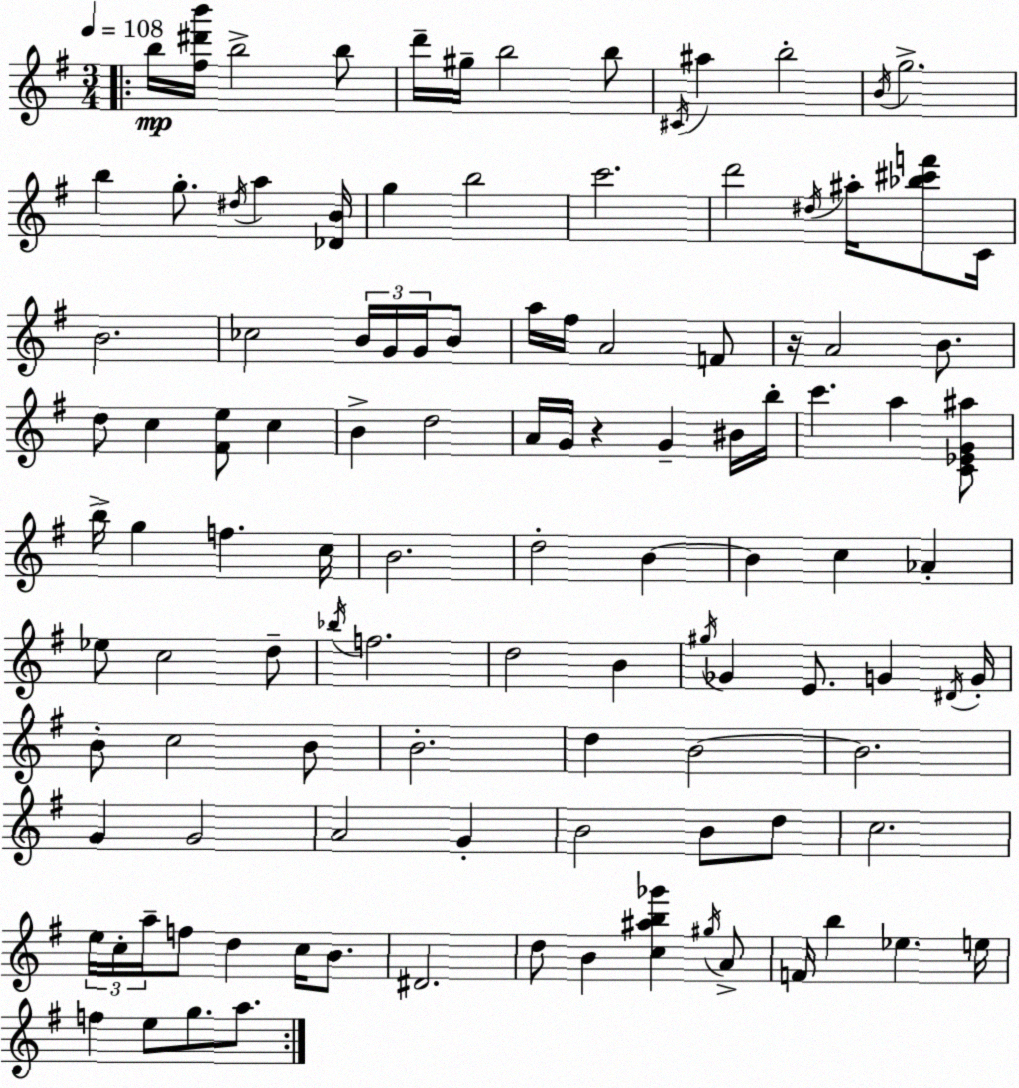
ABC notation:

X:1
T:
M:3/4
L:1/8
Q:1/4=108
K:G
|: !mp!b/2 [f^d'b']/2 !accent!b4 b | !tenuto!d'/2 !tenuto!^g/2 b4 b | {/^C/2} ^a2 .b4 | {/B/2} !accent!g6 |
b2 .g3/2 {/^d/2} a2 [_DB]/2 | g2 b4 | c'6 | d'4 {/^d/2} .^a/2 [_b^c'=f'] =C/2 |
B6 | _c4 (3B/2 G/2 G/2 B | a/2 f/2 A4 =F | z/2 A4 B3/2 |
d c2 [Fe] c2 | !accent!B2 d4 | A/2 G/2 z2 !tenuto!G2 ^B/2 .=b/2 | c'3 a2 [C_EG^a] |
!accent!b/2 g2 =f3 c/2 | B6 | .d4 B2- | B2 c2 ._A2 |
_e c4 !tenuto!d | {/_b/2} =f6 | d4 B2 | {/^g/2} _G2 E3/2 =G2 {/^D/2} .=G/2 |
.B c4 B | .B6 | d2 B4- | B6 |
G2 G4 | A4 .G2 | B4 B d | c6 |
(3e/2 .c/2 !tenuto!a/2 =f d2 c/2 B3/2 | ^D6 | d B2 [c^ab_g']2 {/^g/2} !accent!=A | =F/2 b2 _e3 =e/2 |
=f2 e g3/2 a3/2 :|